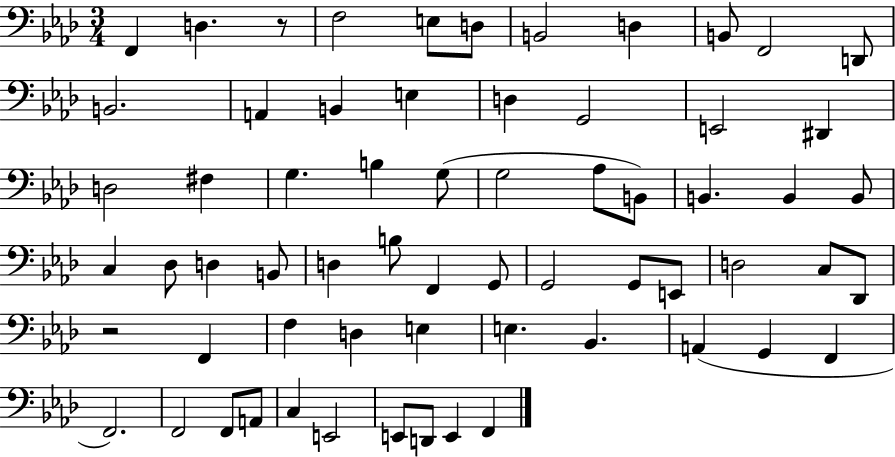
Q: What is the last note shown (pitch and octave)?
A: F2